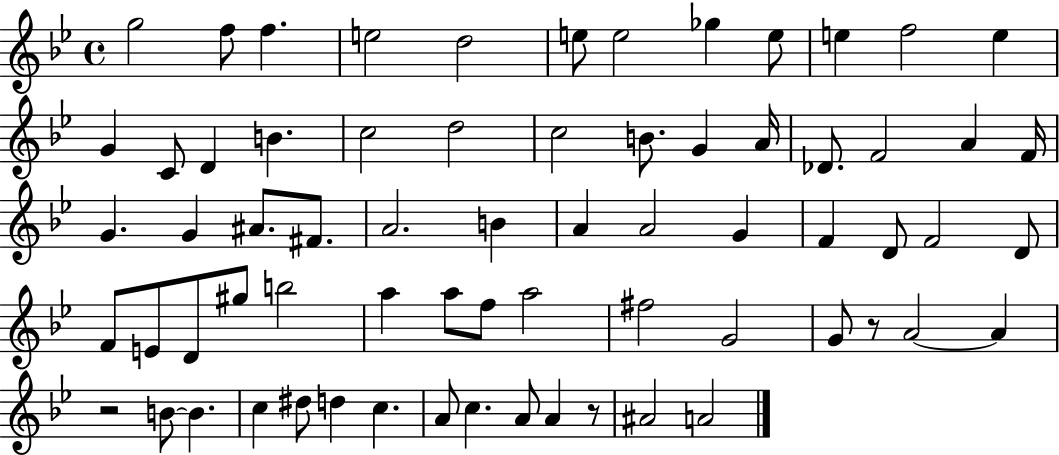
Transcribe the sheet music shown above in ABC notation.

X:1
T:
M:C
L:1/8
K:Bb
g4 f f3 | =e4 d4 | =e =e4 _g2 =e | =e2 f4 =e2 |
G2 C D2 =B3 | c4 d4 | c4 =B3/2 G2 A/2 | _D3/2 F4 A2 F/2 |
G3 G2 ^A3/2 ^F3/2 | A6 =B2 | A2 A4 G2 | F2 D F4 D |
F =E D ^g =b4 | a2 a f a4 | ^f4 G4 | G z A4- A2 |
z4 =B- =B3 | c2 ^d =d2 c3 | A c3 A A2 z | ^A4 =A4 |]